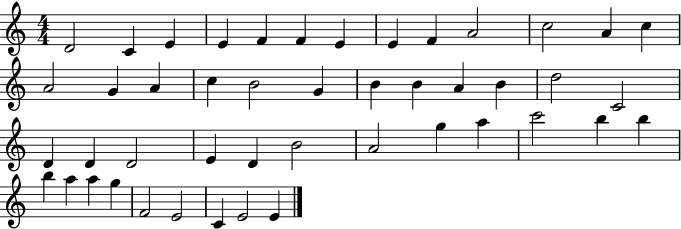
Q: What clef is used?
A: treble